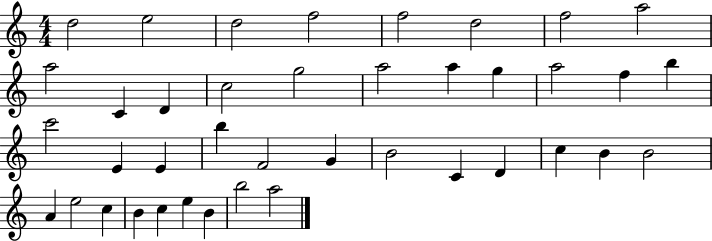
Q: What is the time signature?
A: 4/4